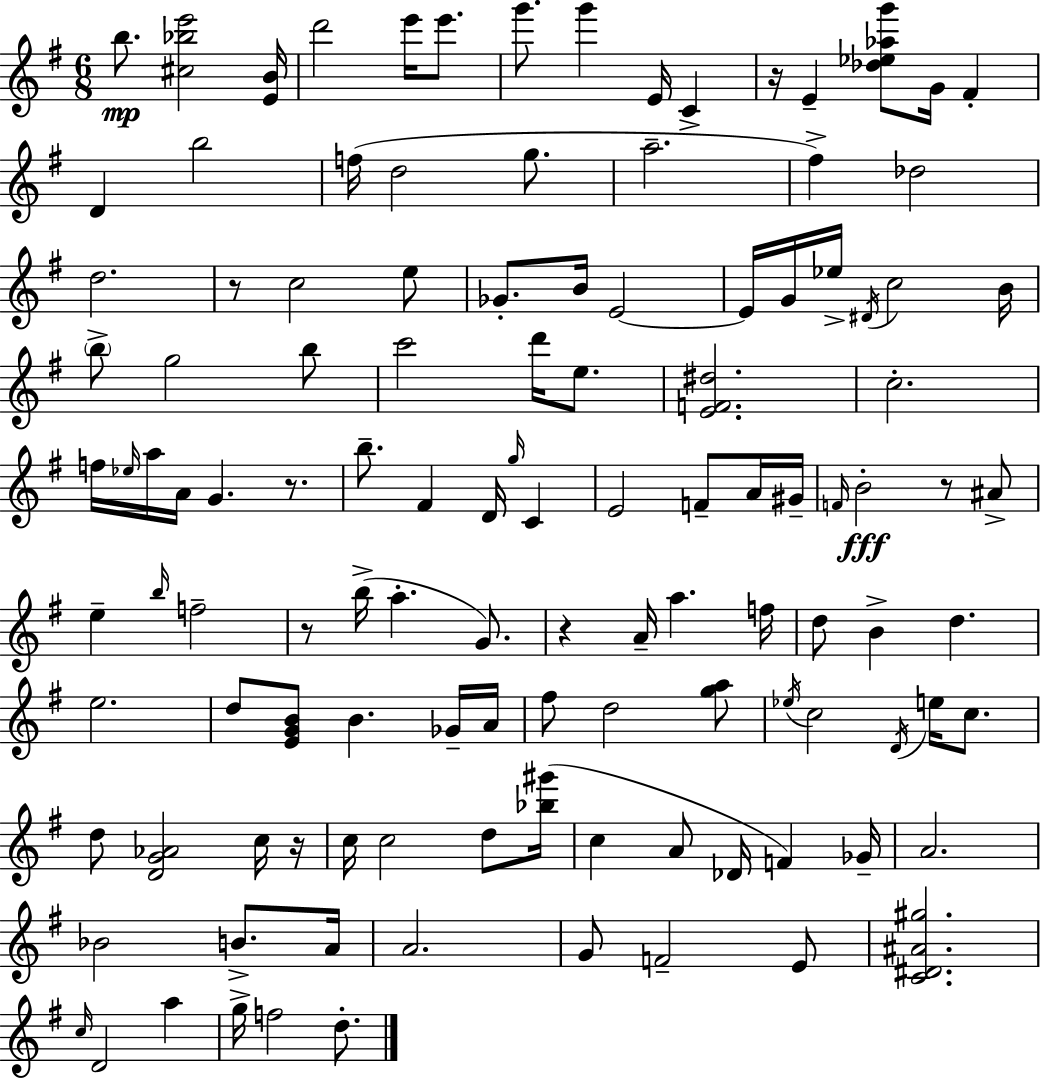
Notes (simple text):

B5/e. [C#5,Bb5,E6]/h [E4,B4]/s D6/h E6/s E6/e. G6/e. G6/q E4/s C4/q R/s E4/q [Db5,Eb5,Ab5,G6]/e G4/s F#4/q D4/q B5/h F5/s D5/h G5/e. A5/h. F#5/q Db5/h D5/h. R/e C5/h E5/e Gb4/e. B4/s E4/h E4/s G4/s Eb5/s {D#4/s} C5/h B4/s B5/e G5/h B5/e C6/h D6/s E5/e. [E4,F4,D#5]/h. C5/h. F5/s {Eb5/s} A5/s A4/s G4/q. R/e. B5/e. F#4/q D4/s {G5/s} C4/q E4/h F4/e A4/s G#4/s {F4/s} B4/h R/e A#4/e E5/q {B5/s} F5/h R/e B5/s A5/q. G4/e. R/q A4/s A5/q. F5/s D5/e B4/q D5/q. E5/h. D5/e [E4,G4,B4]/e B4/q. Gb4/s A4/s F#5/e D5/h [G5,A5]/e {Eb5/s} C5/h {D4/s} E5/s C5/e. D5/e [D4,G4,Ab4]/h C5/s R/s C5/s C5/h D5/e [Bb5,G#6]/s C5/q A4/e Db4/s F4/q Gb4/s A4/h. Bb4/h B4/e. A4/s A4/h. G4/e F4/h E4/e [C4,D#4,A#4,G#5]/h. {C5/s} D4/h A5/q G5/s F5/h D5/e.